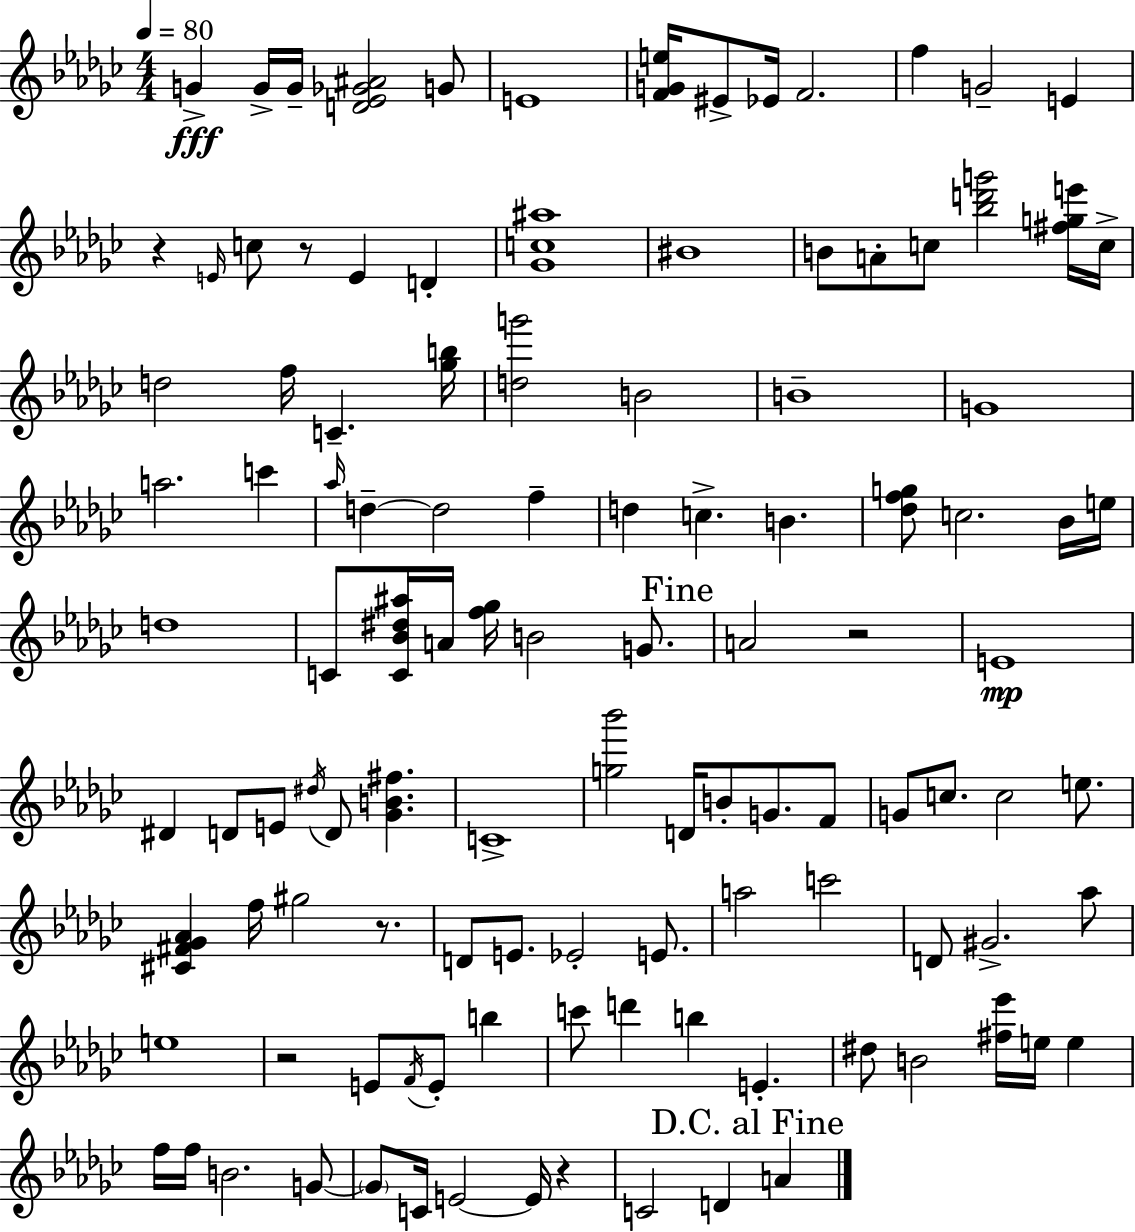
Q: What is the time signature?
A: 4/4